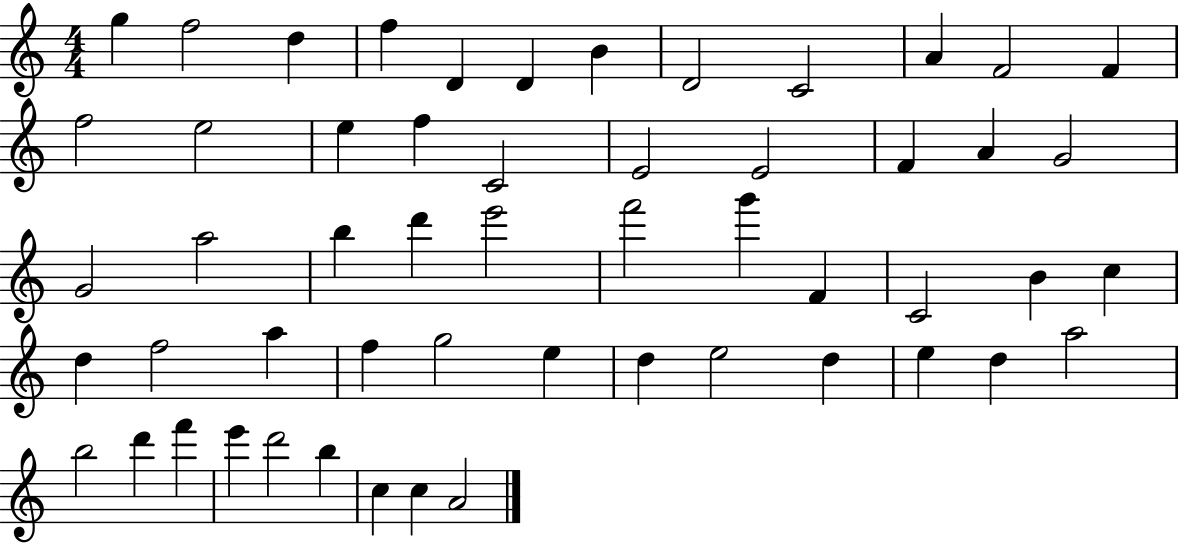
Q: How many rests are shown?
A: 0